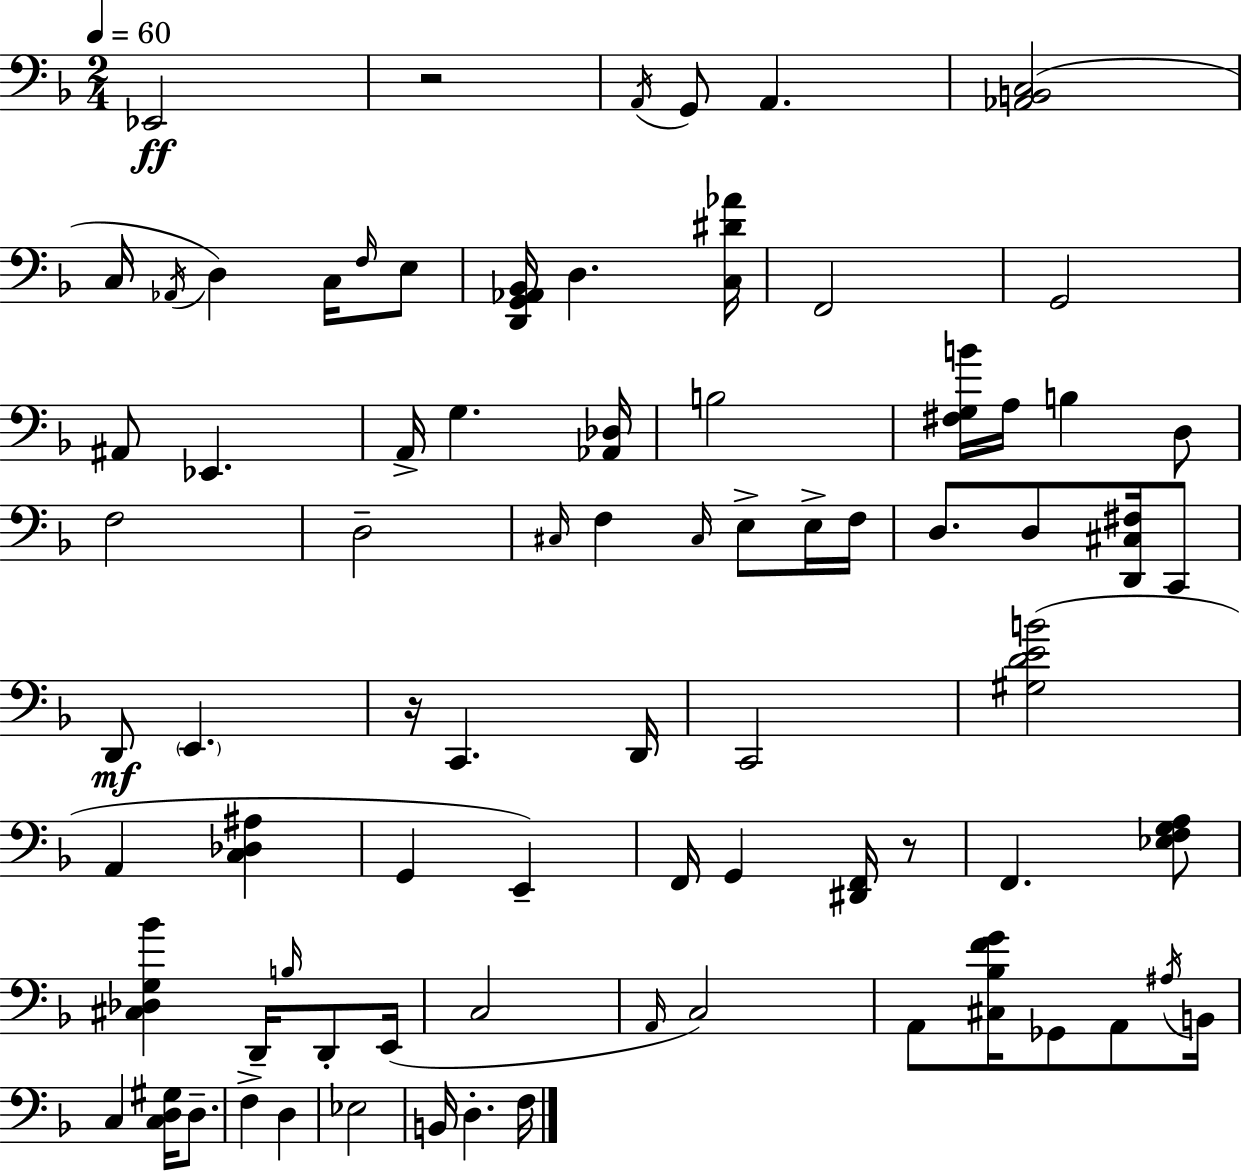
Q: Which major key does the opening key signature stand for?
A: F major